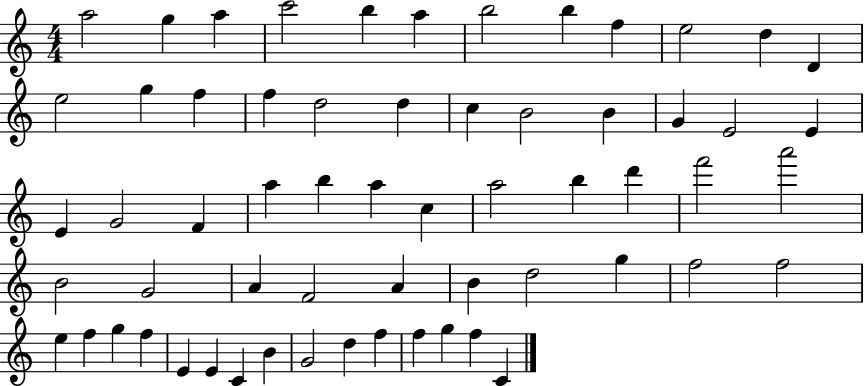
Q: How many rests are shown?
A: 0